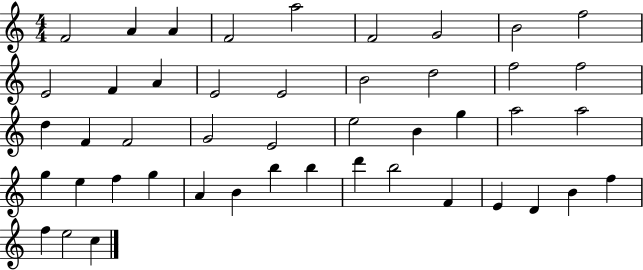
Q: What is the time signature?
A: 4/4